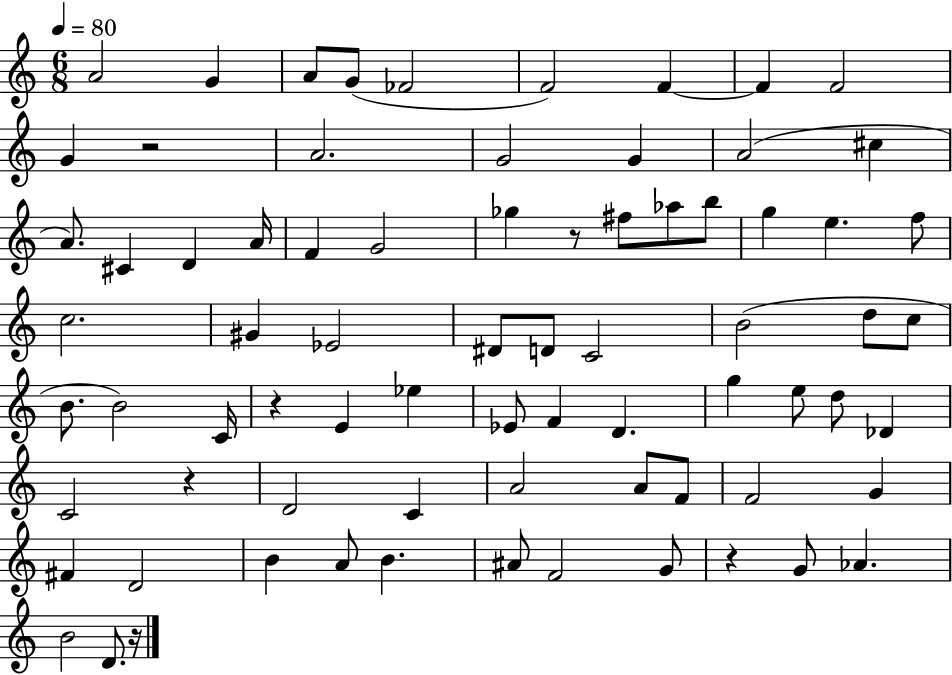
X:1
T:
M:6/8
L:1/8
Q:1/4=80
K:C
A4 G2 | A (G _F4 | F4) F2- | F2 F4 |
G2 z4 | A6 | G4 G2 | (A4 ^c2 |
A3/2) ^C2 D2 A/2 | F2 G4 | _g2 z ^f _a b | g2 e3 f |
c6 | ^G2 _E4 | ^D =D C4 | (B4 d c |
B3/2 B4) C/2 | z2 E2 _e2 | _E F2 D3 | g2 e d _D2 |
C4 z2 | D4 C2 | A4 A F | F4 G2 |
^F2 D4 | B2 A B3 | ^A F4 G | z2 G _A3 |
B4 D3/2 z/2 |]